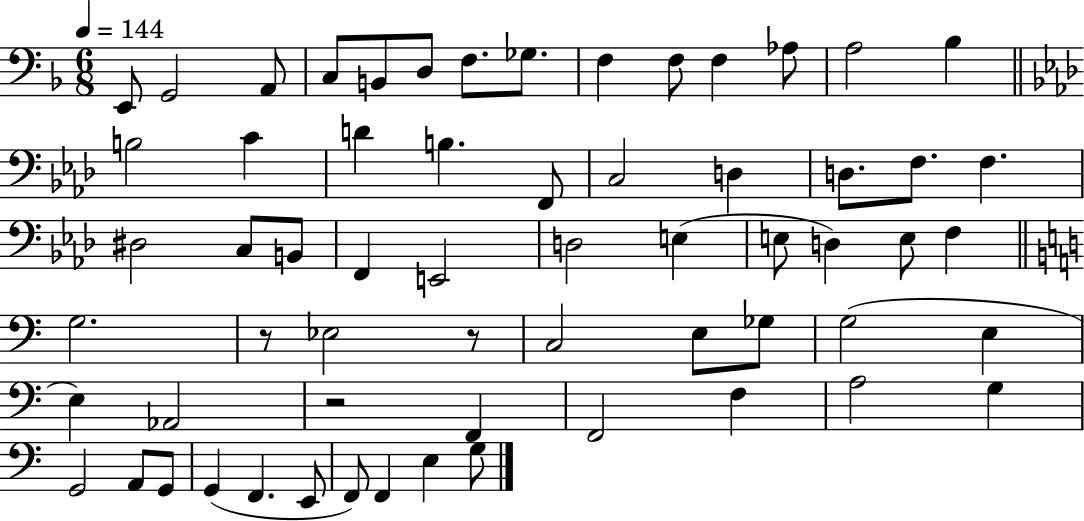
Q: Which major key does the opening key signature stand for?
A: F major